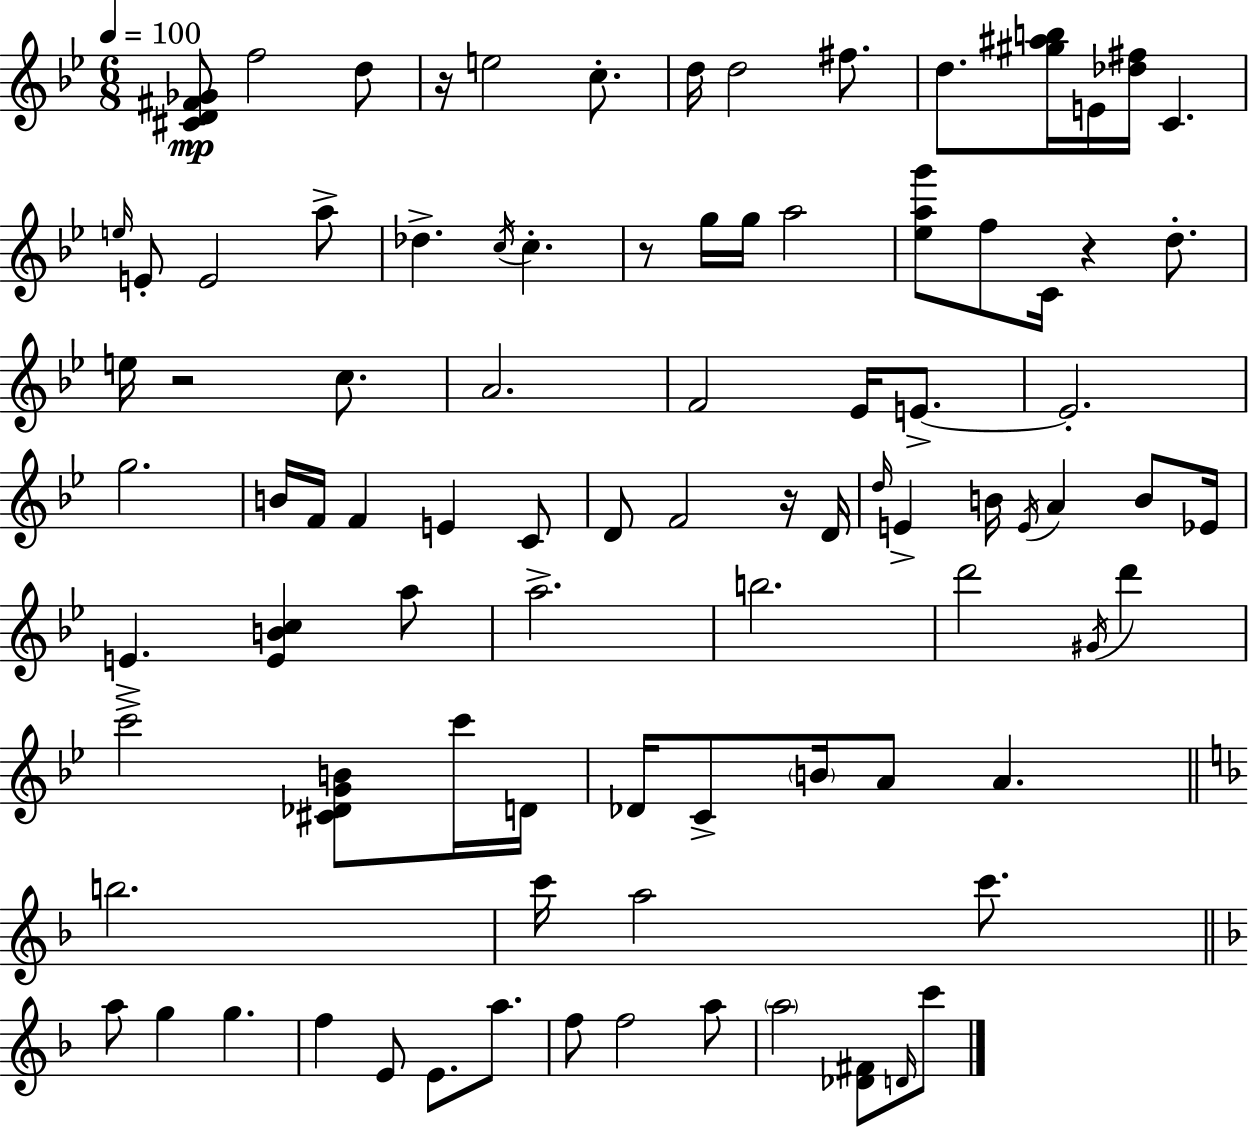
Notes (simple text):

[C#4,D4,F#4,Gb4]/e F5/h D5/e R/s E5/h C5/e. D5/s D5/h F#5/e. D5/e. [G#5,A#5,B5]/s E4/s [Db5,F#5]/s C4/q. {E5/s} E4/e E4/h A5/e Db5/q. {C5/s} C5/q. R/e G5/s G5/s A5/h [Eb5,A5,G6]/e F5/e C4/s R/q D5/e. E5/s R/h C5/e. A4/h. F4/h Eb4/s E4/e. E4/h. G5/h. B4/s F4/s F4/q E4/q C4/e D4/e F4/h R/s D4/s {D5/s} E4/q B4/s {E4/s} A4/q B4/e Eb4/s E4/q. [E4,B4,C5]/q A5/e A5/h. B5/h. D6/h {G#4/s} D6/q C6/h [C#4,Db4,G4,B4]/e C6/s D4/s Db4/s C4/e B4/s A4/e A4/q. B5/h. C6/s A5/h C6/e. A5/e G5/q G5/q. F5/q E4/e E4/e. A5/e. F5/e F5/h A5/e A5/h [Db4,F#4]/e {D4/s} C6/e